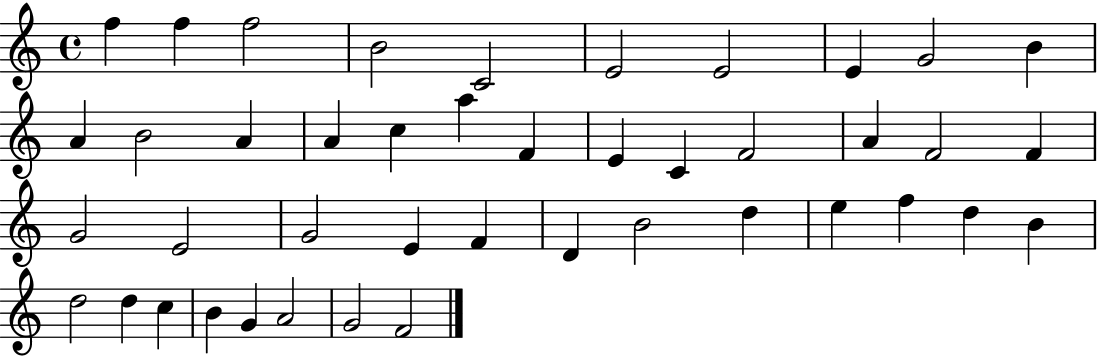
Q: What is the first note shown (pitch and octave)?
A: F5